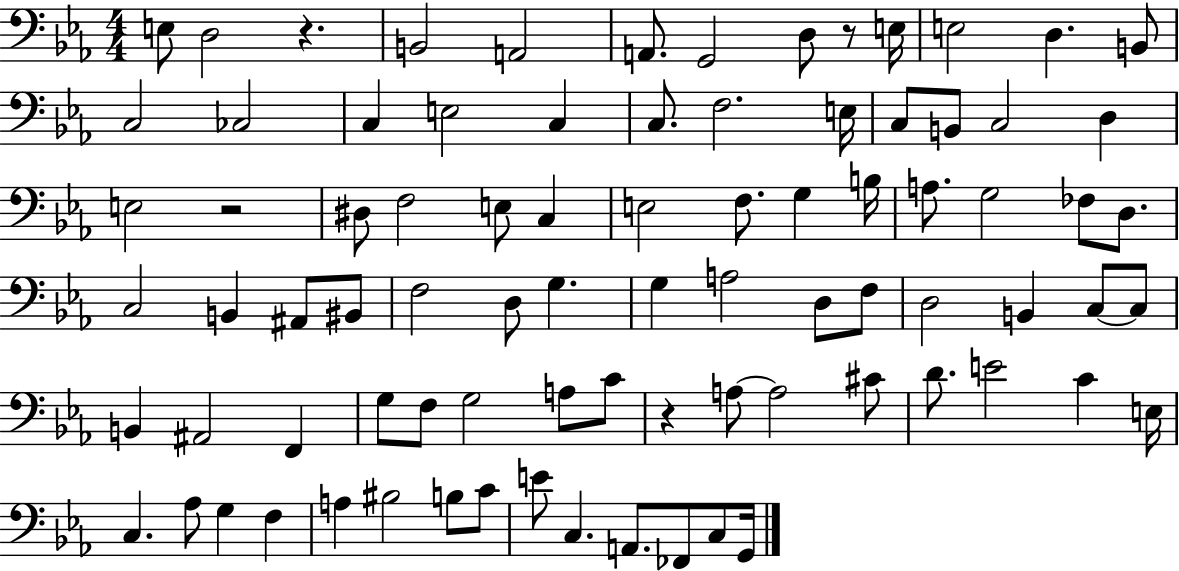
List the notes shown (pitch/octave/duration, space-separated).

E3/e D3/h R/q. B2/h A2/h A2/e. G2/h D3/e R/e E3/s E3/h D3/q. B2/e C3/h Cb3/h C3/q E3/h C3/q C3/e. F3/h. E3/s C3/e B2/e C3/h D3/q E3/h R/h D#3/e F3/h E3/e C3/q E3/h F3/e. G3/q B3/s A3/e. G3/h Fb3/e D3/e. C3/h B2/q A#2/e B#2/e F3/h D3/e G3/q. G3/q A3/h D3/e F3/e D3/h B2/q C3/e C3/e B2/q A#2/h F2/q G3/e F3/e G3/h A3/e C4/e R/q A3/e A3/h C#4/e D4/e. E4/h C4/q E3/s C3/q. Ab3/e G3/q F3/q A3/q B#3/h B3/e C4/e E4/e C3/q. A2/e. Fb2/e C3/e G2/s